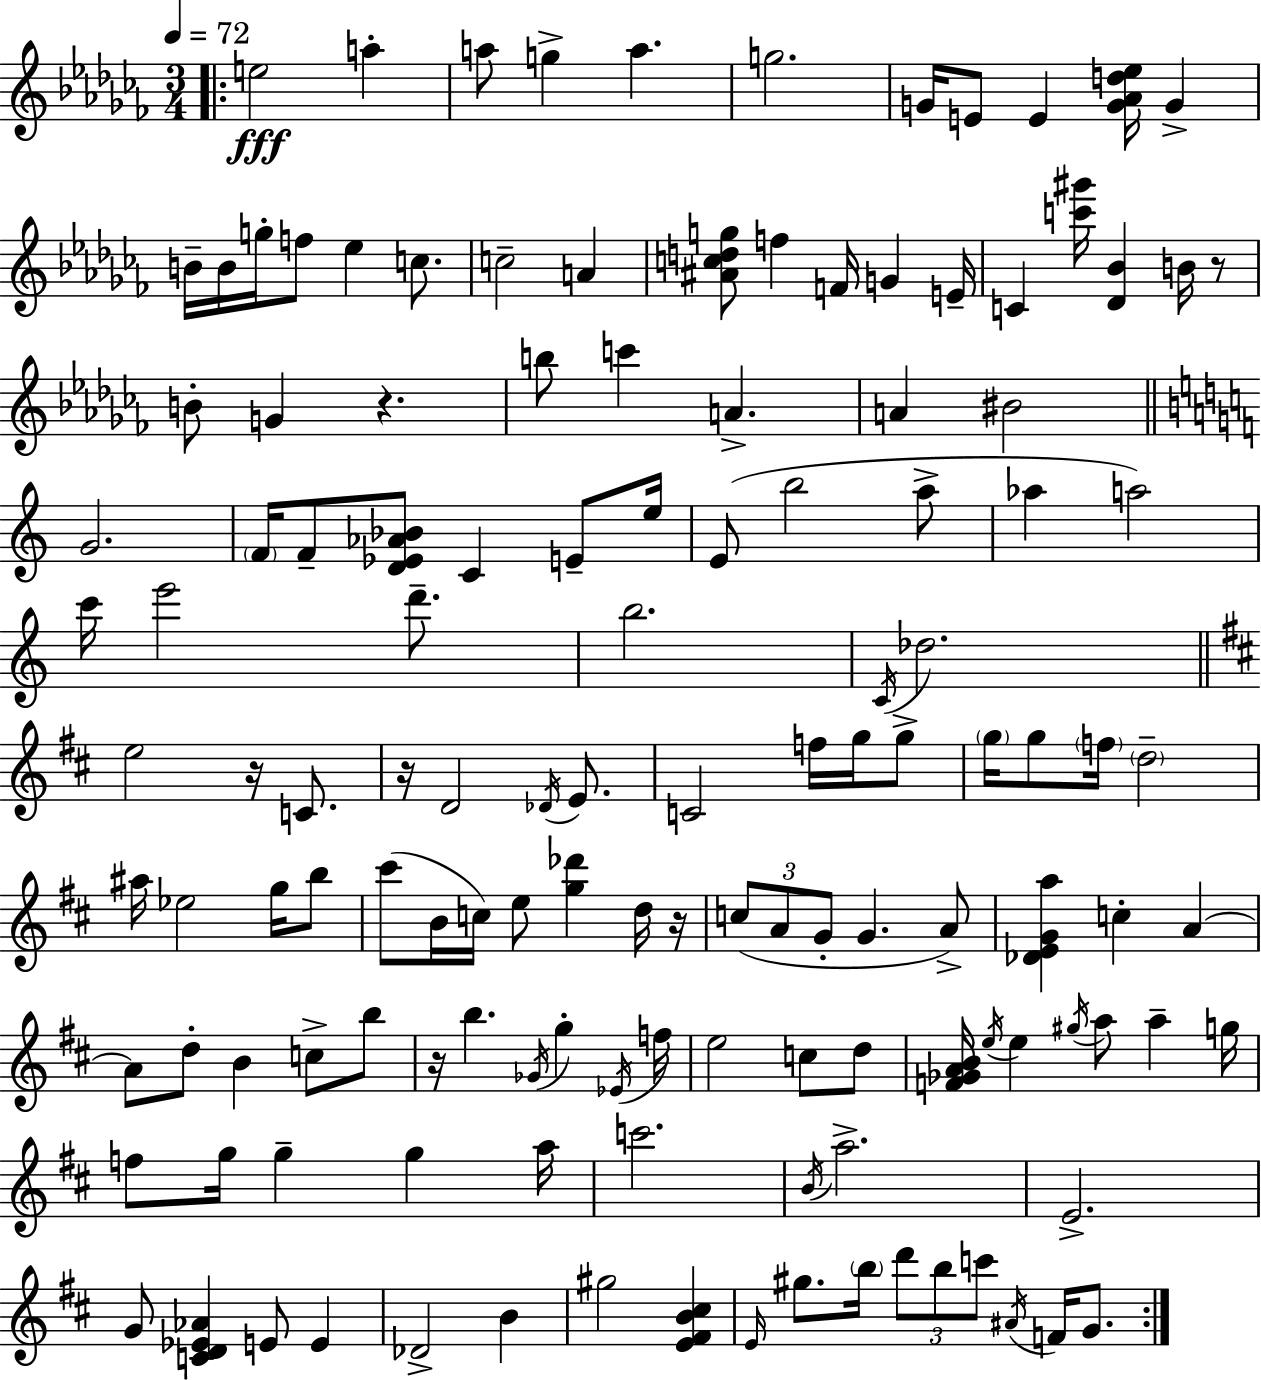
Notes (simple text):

E5/h A5/q A5/e G5/q A5/q. G5/h. G4/s E4/e E4/q [G4,Ab4,D5,Eb5]/s G4/q B4/s B4/s G5/s F5/e Eb5/q C5/e. C5/h A4/q [A#4,C5,D5,G5]/e F5/q F4/s G4/q E4/s C4/q [C6,G#6]/s [Db4,Bb4]/q B4/s R/e B4/e G4/q R/q. B5/e C6/q A4/q. A4/q B#4/h G4/h. F4/s F4/e [D4,Eb4,Ab4,Bb4]/e C4/q E4/e E5/s E4/e B5/h A5/e Ab5/q A5/h C6/s E6/h D6/e. B5/h. {C4/s} Db5/h. E5/h R/s C4/e. R/s D4/h {Db4/s} E4/e. C4/h F5/s G5/s G5/e G5/s G5/e F5/s D5/h A#5/s Eb5/h G5/s B5/e C#6/e B4/s C5/s E5/e [G5,Db6]/q D5/s R/s 3(C5/e A4/e G4/e) G4/q. A4/e [Db4,E4,G4,A5]/q C5/q A4/q A4/e D5/e B4/q C5/e B5/e R/s B5/q. {Gb4/s} G5/q {Eb4/s} F5/s E5/h C5/e D5/e [F4,Gb4,A4,B4]/s {E5/s} E5/q {G#5/s} A5/e A5/q G5/s F5/e G5/s G5/q G5/q A5/s C6/h. {B4/s} A5/h. E4/h. G4/e [C4,D4,Eb4,Ab4]/q E4/e E4/q Db4/h B4/q G#5/h [E4,F#4,B4,C#5]/q {E4/s} G#5/e. B5/s 3(D6/e B5/e C6/e) {A#4/s} F4/s G4/e.